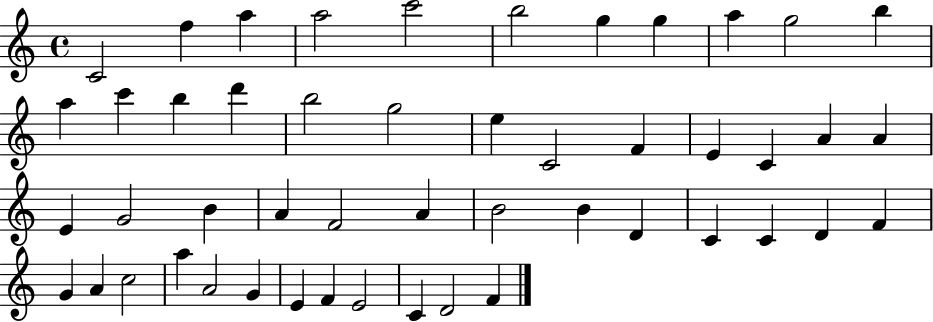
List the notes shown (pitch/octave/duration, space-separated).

C4/h F5/q A5/q A5/h C6/h B5/h G5/q G5/q A5/q G5/h B5/q A5/q C6/q B5/q D6/q B5/h G5/h E5/q C4/h F4/q E4/q C4/q A4/q A4/q E4/q G4/h B4/q A4/q F4/h A4/q B4/h B4/q D4/q C4/q C4/q D4/q F4/q G4/q A4/q C5/h A5/q A4/h G4/q E4/q F4/q E4/h C4/q D4/h F4/q